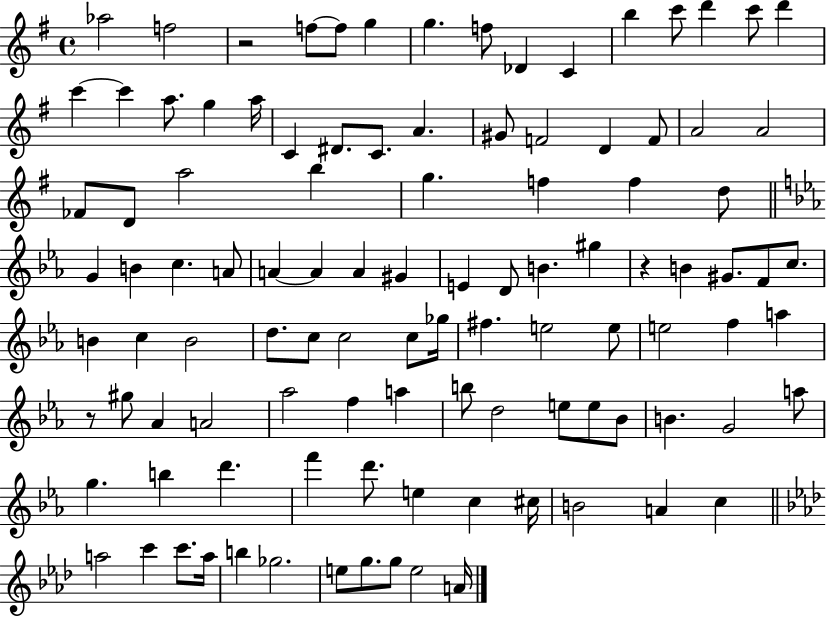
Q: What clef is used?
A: treble